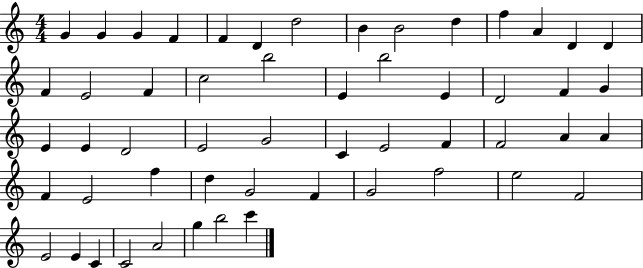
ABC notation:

X:1
T:
M:4/4
L:1/8
K:C
G2 G2 G2 F2 | F2 D2 d4 | B2 B4 d2 | f2 A2 D2 D2 |
F2 E4 F2 | c4 b4 | E2 b4 E2 | D4 F2 G2 |
E2 E2 D4 | E4 G4 | C2 E4 F2 | F4 A2 A2 |
F2 E4 f2 | d2 G4 F2 | G4 f4 | e4 F4 |
E4 E2 C2 | C4 A4 | g2 b4 c'2 |]